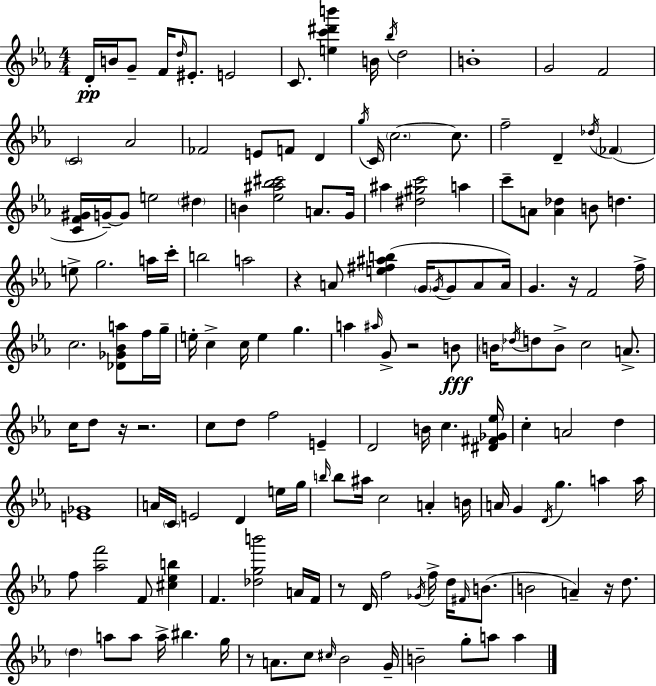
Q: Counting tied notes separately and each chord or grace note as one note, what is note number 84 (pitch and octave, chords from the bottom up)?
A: C5